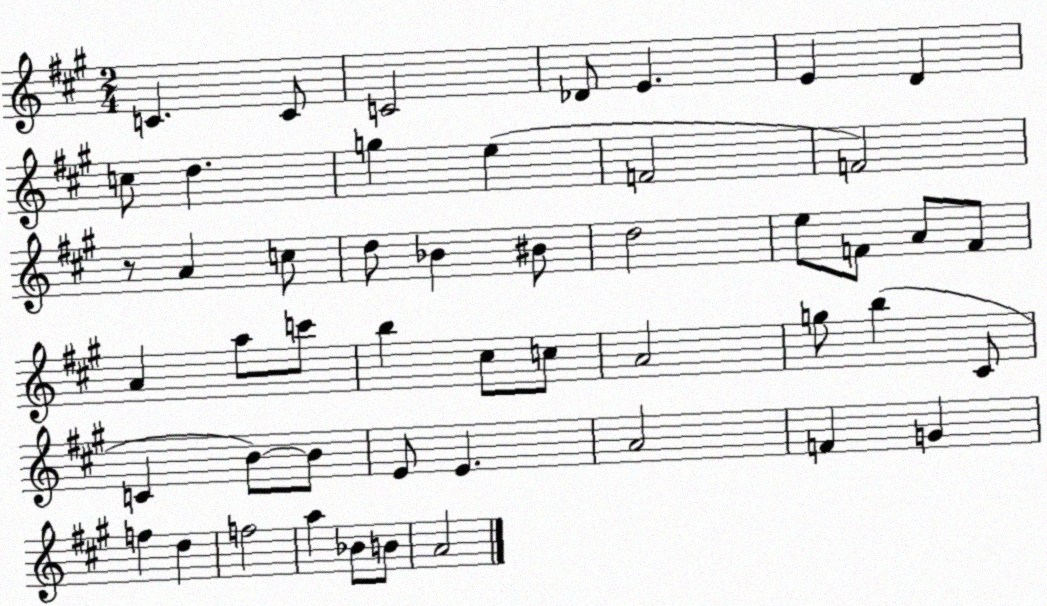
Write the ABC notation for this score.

X:1
T:
M:2/4
L:1/8
K:A
=C3 =C | =C4 | _D E3 | E2 D2 |
=c d3 | =g2 (e2 | =F4 | =F4) |
z A2 =c | d _B2 ^B | d4 | e =F A =F |
A2 a =c' | b2 c =c | A4 | =g (b2 C |
=C2 B-) B | E E3 | A4 | =F2 =G2 |
=f2 d2 | =f4 | a2 _B =B | A4 |]